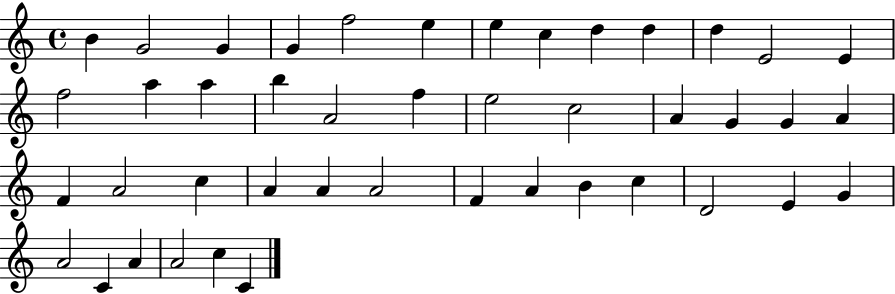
B4/q G4/h G4/q G4/q F5/h E5/q E5/q C5/q D5/q D5/q D5/q E4/h E4/q F5/h A5/q A5/q B5/q A4/h F5/q E5/h C5/h A4/q G4/q G4/q A4/q F4/q A4/h C5/q A4/q A4/q A4/h F4/q A4/q B4/q C5/q D4/h E4/q G4/q A4/h C4/q A4/q A4/h C5/q C4/q